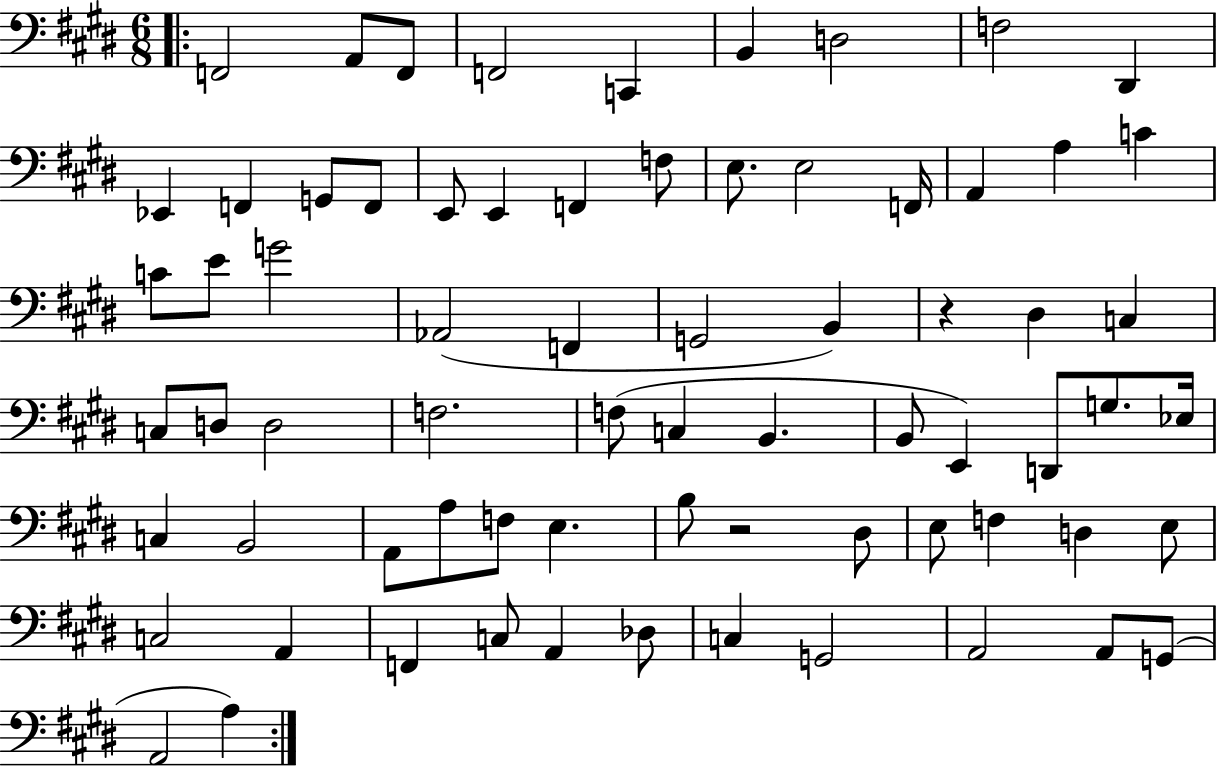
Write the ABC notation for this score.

X:1
T:
M:6/8
L:1/8
K:E clef=bass
|: =F,,4 A,, =F,, | =F,,4 =C,,2 | B,,2 =D,4 | =F,4 D,,2 |
_E,,2 =F,,2 =G,, =F,, | E,, E,,2 =F,,2 =F, | E,3/2 E,4 =F,,/2 | A,,2 A,2 =C2 |
=C E =G4 | (_A,,4 =F,,2 | =G,,4 B,,2) | z2 D,2 =C,2 |
=C, =D, =D,4 | =F,6 | (=F, =C,2 B,,3 | B,, E,,2) =D,, =G,3/2 _E,/2 |
=C,2 B,,4 | A,, A, =F, E,3 | B, z4 D, | E, =F,2 =D,2 E, |
=C,4 A,,2 | =F,,2 =C, A,,2 _D, | =C,2 =G,,4 | A,,4 A,, (=G,, |
A,,4 A,2) :|